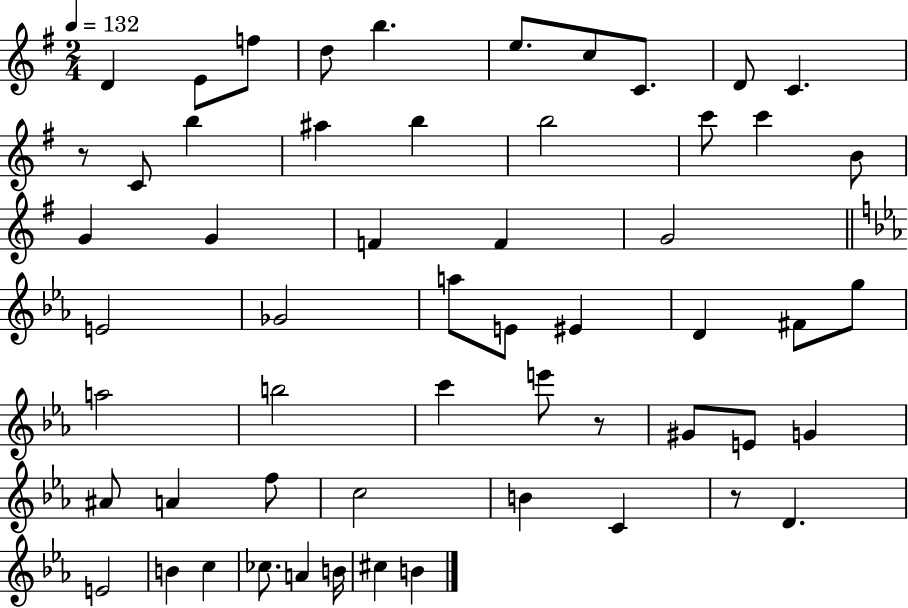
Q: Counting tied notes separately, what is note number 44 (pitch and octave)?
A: C4